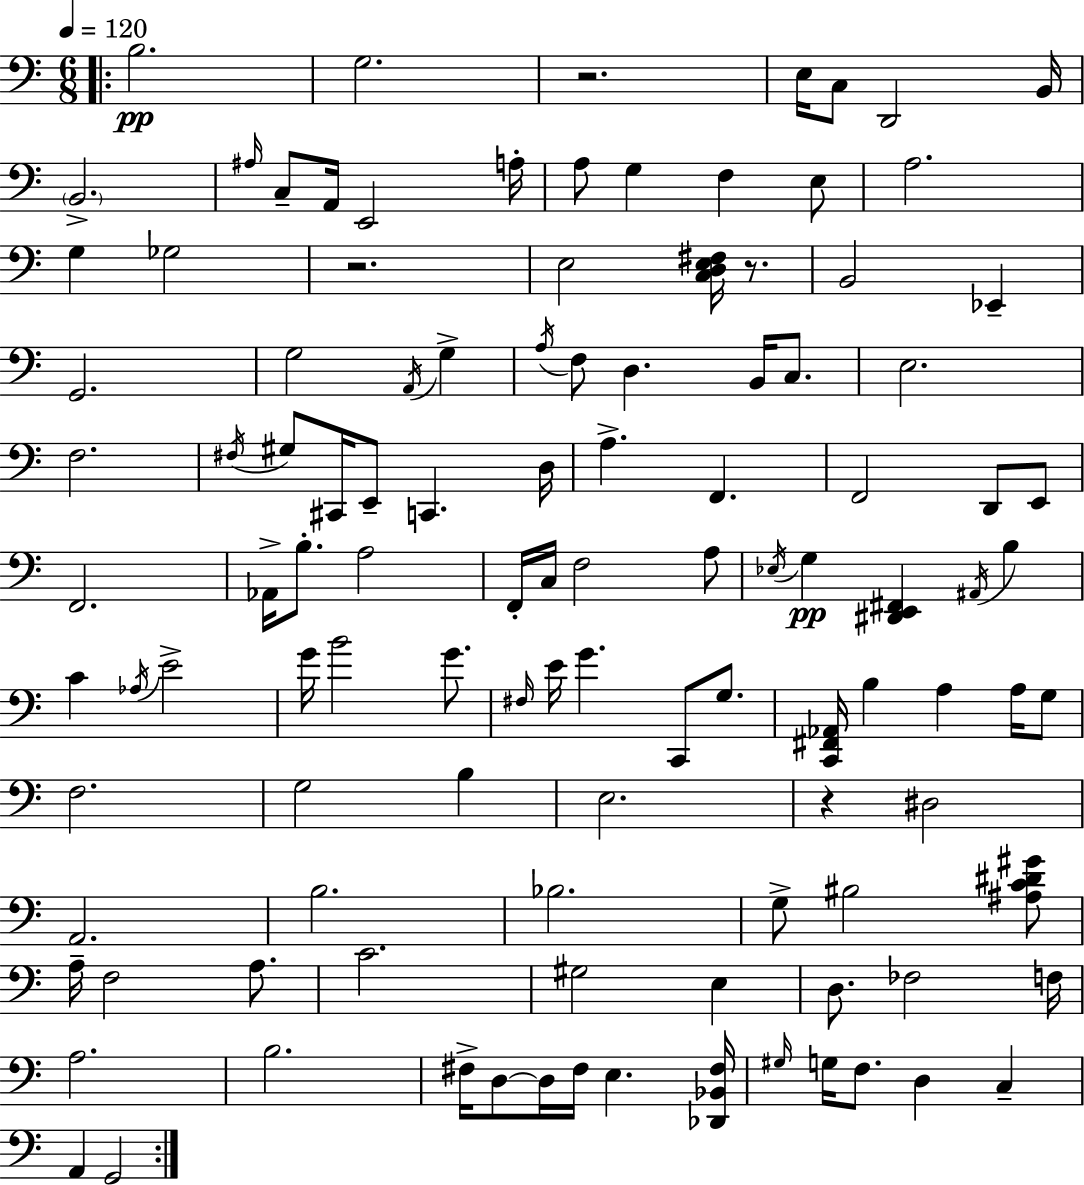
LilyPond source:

{
  \clef bass
  \numericTimeSignature
  \time 6/8
  \key c \major
  \tempo 4 = 120
  \repeat volta 2 { \bar ".|:" b2.\pp | g2. | r2. | e16 c8 d,2 b,16 | \break \parenthesize b,2.-> | \grace { ais16 } c8-- a,16 e,2 a16-. | a8 g4 f4 e8 | a2. | \break g4 ges2 | r2. | e2 <c d e fis>16 r8. | b,2 ees,4-- | \break g,2. | g2 \acciaccatura { a,16 } g4-> | \acciaccatura { a16 } f8 d4. b,16 c8. | e2. | \break f2. | \acciaccatura { fis16 } gis8 cis,16 e,8-- c,4. d16 | a4.-> f,4. | f,2 d,8 e,8 | \break f,2. | aes,16-> b8.-. a2 | f,16-. c16 f2 a8 | \acciaccatura { ees16 }\pp g4 <dis, e, fis,>4 \acciaccatura { ais,16 } b4 | \break c'4 \acciaccatura { aes16 } e'2-> | g'16 b'2 g'8. | \grace { fis16 } e'16 g'4. c,8 g8. | <c, fis, aes,>16 b4 a4 a16 g8 | \break f2. | g2 b4 | e2. | r4 dis2 | \break a,2. | b2. | bes2. | g8-> bis2 <ais c' dis' gis'>8 | \break a16-- f2 a8. | c'2. | gis2 e4 | d8. fes2 f16 | \break a2. | b2. | fis16-> d8~ d16 fis16 e4. <des, bes, fis>16 | \grace { gis16 } g16 f8. d4 c4-- | \break a,4 g,2 | }
}